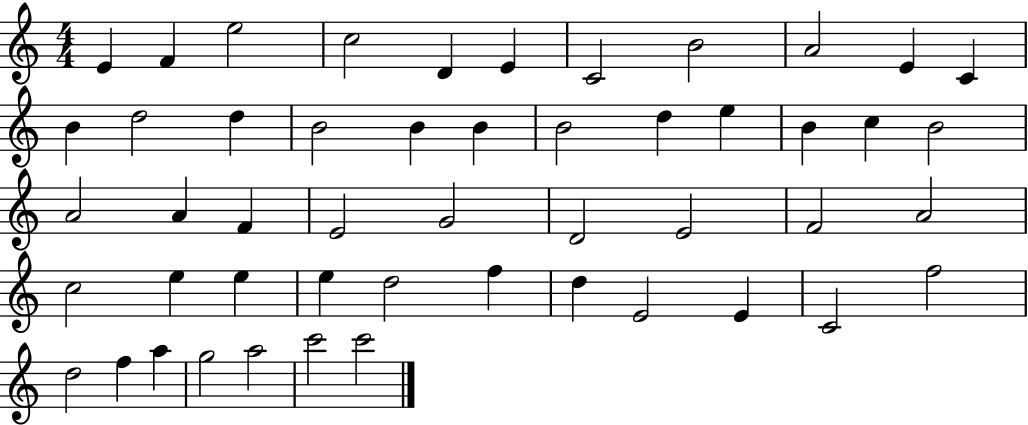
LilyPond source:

{
  \clef treble
  \numericTimeSignature
  \time 4/4
  \key c \major
  e'4 f'4 e''2 | c''2 d'4 e'4 | c'2 b'2 | a'2 e'4 c'4 | \break b'4 d''2 d''4 | b'2 b'4 b'4 | b'2 d''4 e''4 | b'4 c''4 b'2 | \break a'2 a'4 f'4 | e'2 g'2 | d'2 e'2 | f'2 a'2 | \break c''2 e''4 e''4 | e''4 d''2 f''4 | d''4 e'2 e'4 | c'2 f''2 | \break d''2 f''4 a''4 | g''2 a''2 | c'''2 c'''2 | \bar "|."
}